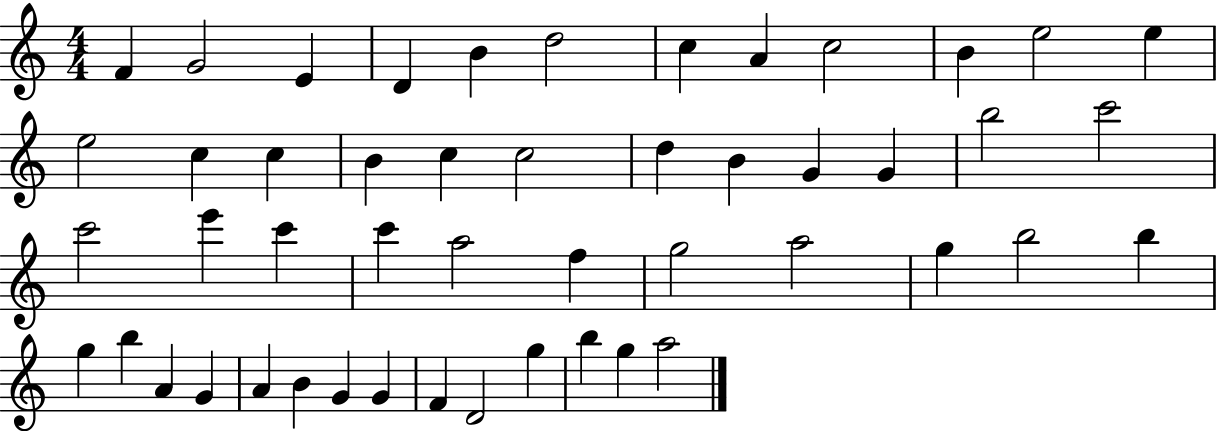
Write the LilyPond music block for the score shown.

{
  \clef treble
  \numericTimeSignature
  \time 4/4
  \key c \major
  f'4 g'2 e'4 | d'4 b'4 d''2 | c''4 a'4 c''2 | b'4 e''2 e''4 | \break e''2 c''4 c''4 | b'4 c''4 c''2 | d''4 b'4 g'4 g'4 | b''2 c'''2 | \break c'''2 e'''4 c'''4 | c'''4 a''2 f''4 | g''2 a''2 | g''4 b''2 b''4 | \break g''4 b''4 a'4 g'4 | a'4 b'4 g'4 g'4 | f'4 d'2 g''4 | b''4 g''4 a''2 | \break \bar "|."
}